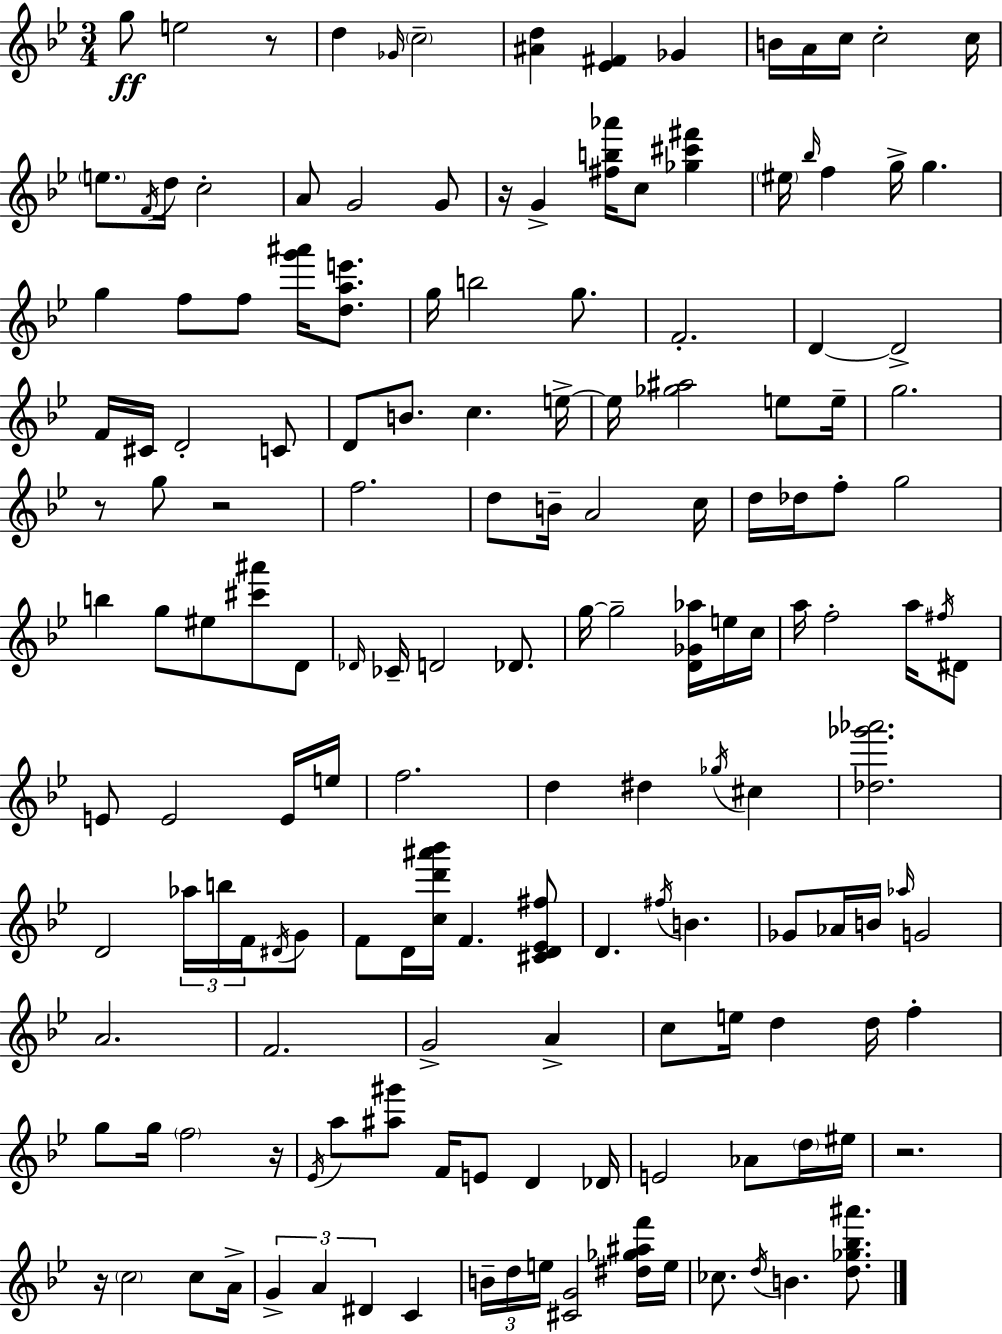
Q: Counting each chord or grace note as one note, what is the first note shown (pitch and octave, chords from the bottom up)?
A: G5